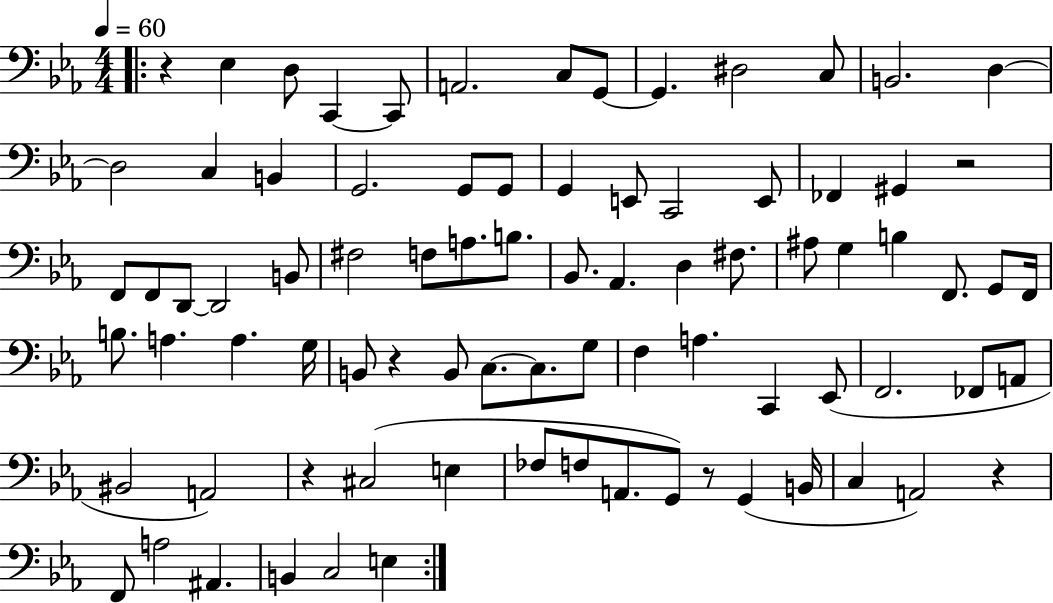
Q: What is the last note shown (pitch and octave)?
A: E3